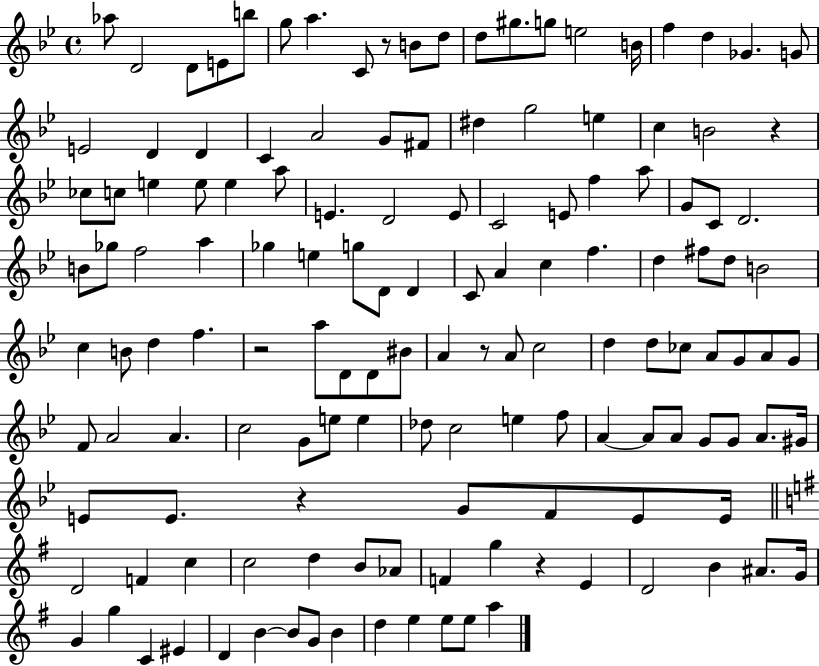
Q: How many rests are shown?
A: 6